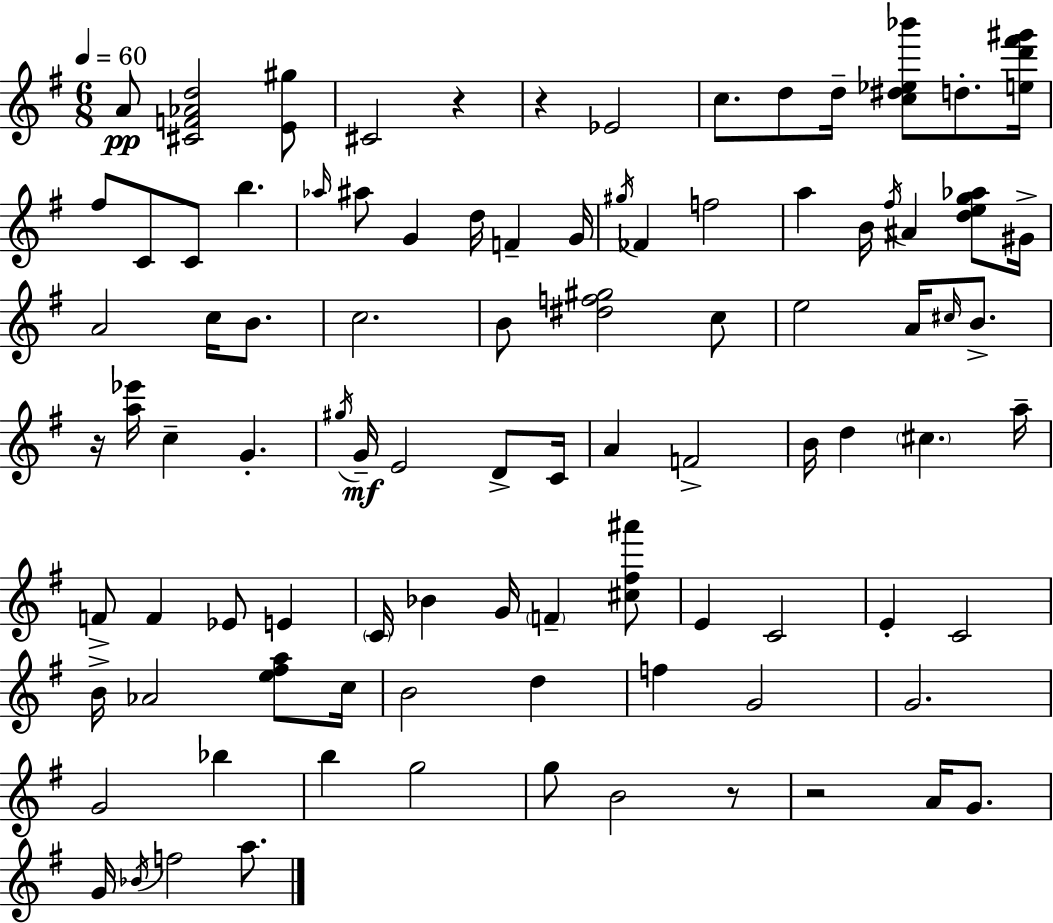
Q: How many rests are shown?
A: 5